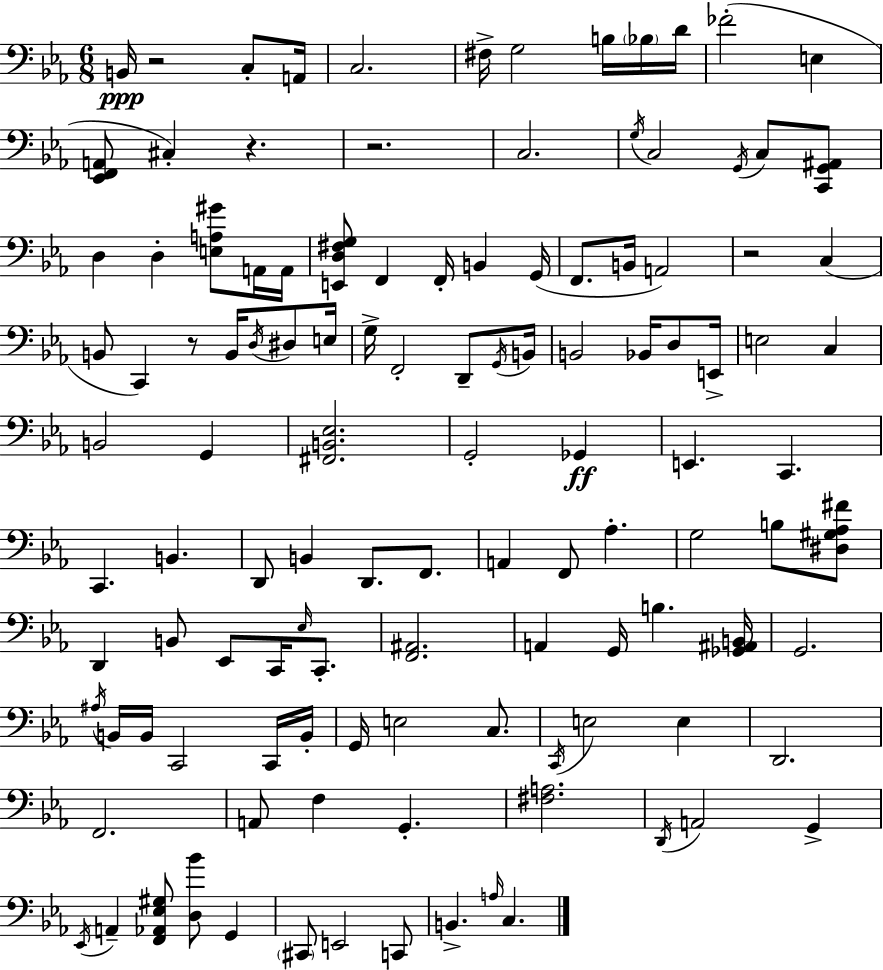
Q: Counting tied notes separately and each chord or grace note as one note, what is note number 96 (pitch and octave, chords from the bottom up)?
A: A2